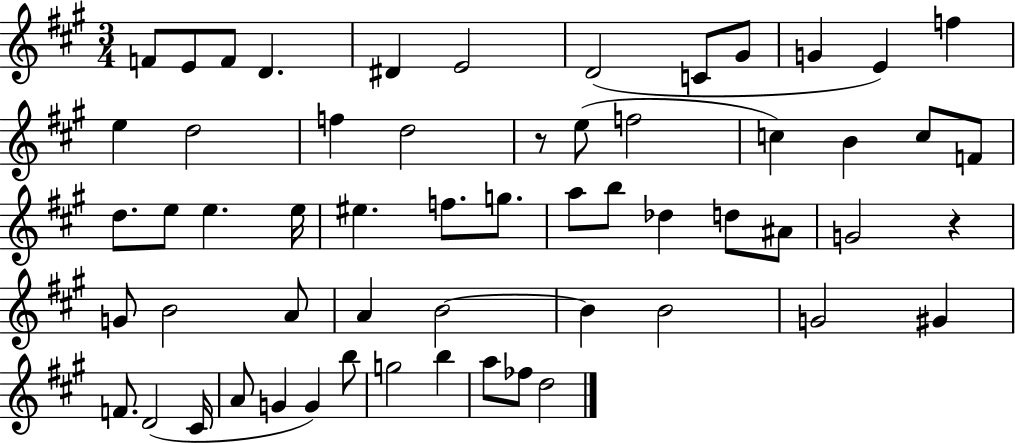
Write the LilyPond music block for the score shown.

{
  \clef treble
  \numericTimeSignature
  \time 3/4
  \key a \major
  f'8 e'8 f'8 d'4. | dis'4 e'2 | d'2( c'8 gis'8 | g'4 e'4) f''4 | \break e''4 d''2 | f''4 d''2 | r8 e''8( f''2 | c''4) b'4 c''8 f'8 | \break d''8. e''8 e''4. e''16 | eis''4. f''8. g''8. | a''8 b''8 des''4 d''8 ais'8 | g'2 r4 | \break g'8 b'2 a'8 | a'4 b'2~ | b'4 b'2 | g'2 gis'4 | \break f'8. d'2( cis'16 | a'8 g'4 g'4) b''8 | g''2 b''4 | a''8 fes''8 d''2 | \break \bar "|."
}